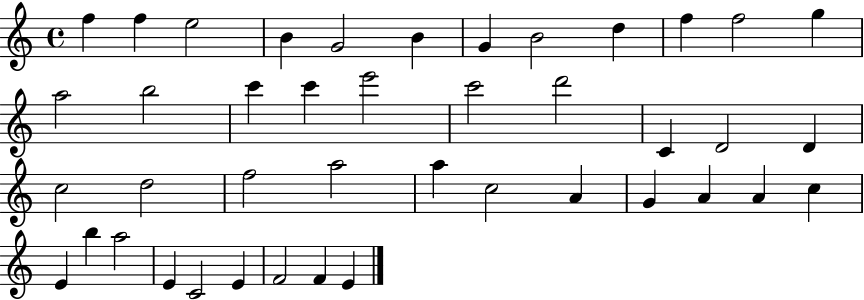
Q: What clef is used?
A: treble